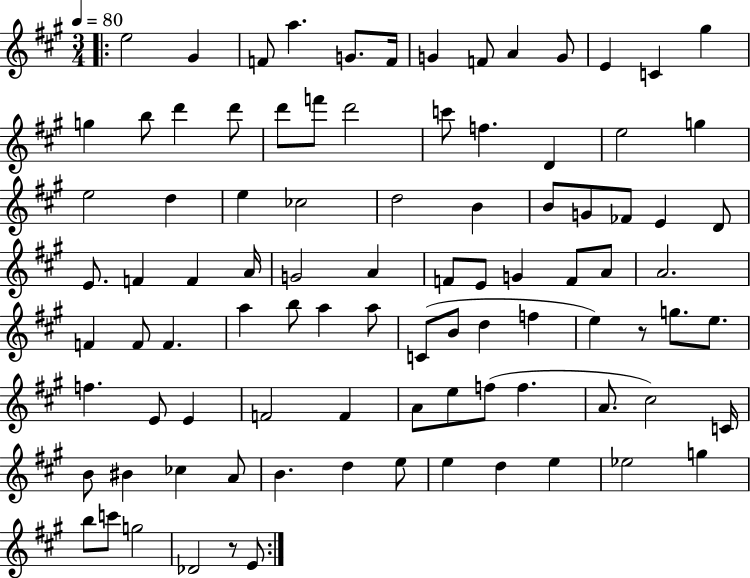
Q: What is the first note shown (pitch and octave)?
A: E5